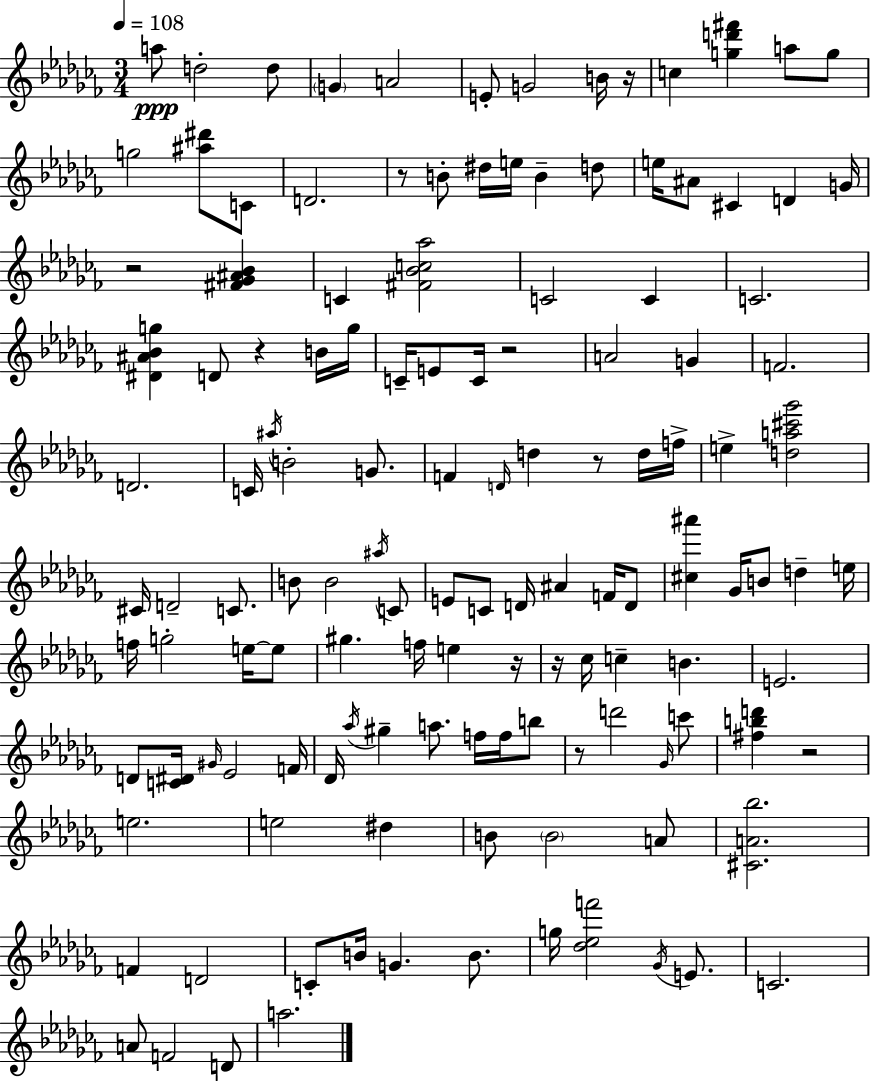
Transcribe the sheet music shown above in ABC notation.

X:1
T:
M:3/4
L:1/8
Q:1/4=108
K:Abm
!ppp!=a .=d4 =d | =G2 =A4 | .=E =G4 =B/2 z/2 | =c2 [=g=d'^f']2 =a =g |
=g4 [^a^d'] =C | =D6 | z .=B ^d/2 =e/2 !tenuto!=B2 =d | =e/2 ^A ^C2 =D2 =G/2 |
z4 [^FG^AB]2 | =C2 [^FB=ca]4 | =C4 =C2 | =C6 |
[^D^AB=g]2 =D z2 =B/2 =g/2 | !tenuto!=C/2 =E =C/2 z4 | =A4 =G2 | =F6 |
=D6 | =C/2 {/^a/2} .=B4 =G3/2 | =F2 {=D/2} =d2 z =d/2 !accent!=f/2 | !accent!=e2 [=d=a^c'g']4 |
^C/2 !tenuto!=D4 =C3/2 | =B =B4 {/^a/2} =C | =E =C =D/2 ^A2 =F/2 =D | [^c^a']2 G/2 =B !tenuto!=d2 =e/2 |
=f/2 .=g4 =e/2- =e | ^g3 =f/2 =e2 z/2 | z/2 c/2 !tenuto!=c2 =B3 | =E6 |
=D [=C^D]/2 {^G/2} E4 =F/2 | D/2 {/a/2} !tenuto!^g2 =a3/2 =f/2 =f/2 =b | z =d'4 {G/2} =c' | [^f=b=d']2 z4 |
=e6 | =e4 ^d2 | =B =B4 =A | [^C=Ab]6 |
=F2 =D4 | .=C =B/2 =G3 =B3/2 | =g/2 [de=f']4 {/_G/2} =E3/2 | =C6 |
=A =F4 =D | =a6 |]